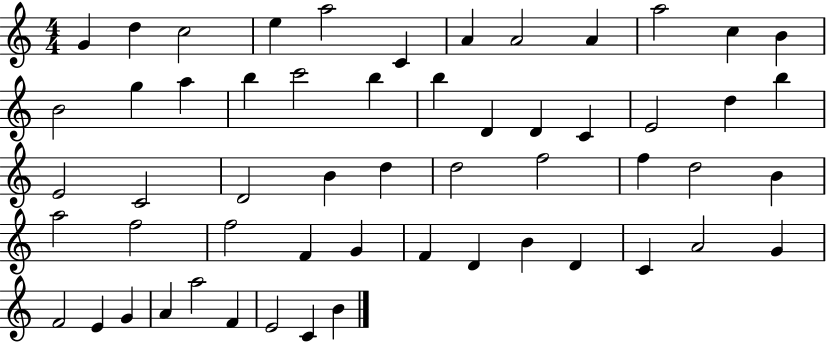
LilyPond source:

{
  \clef treble
  \numericTimeSignature
  \time 4/4
  \key c \major
  g'4 d''4 c''2 | e''4 a''2 c'4 | a'4 a'2 a'4 | a''2 c''4 b'4 | \break b'2 g''4 a''4 | b''4 c'''2 b''4 | b''4 d'4 d'4 c'4 | e'2 d''4 b''4 | \break e'2 c'2 | d'2 b'4 d''4 | d''2 f''2 | f''4 d''2 b'4 | \break a''2 f''2 | f''2 f'4 g'4 | f'4 d'4 b'4 d'4 | c'4 a'2 g'4 | \break f'2 e'4 g'4 | a'4 a''2 f'4 | e'2 c'4 b'4 | \bar "|."
}